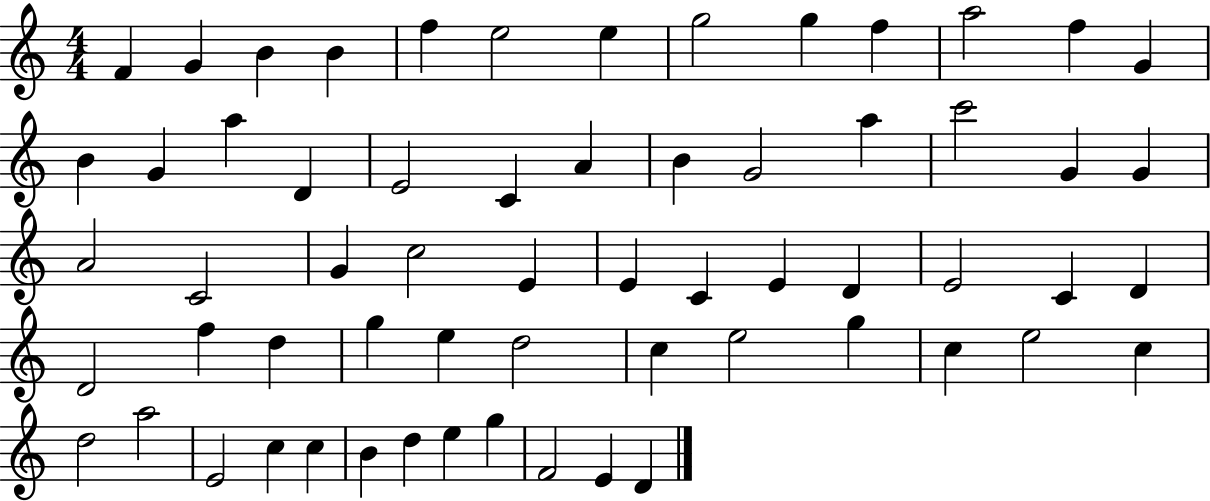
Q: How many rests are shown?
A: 0